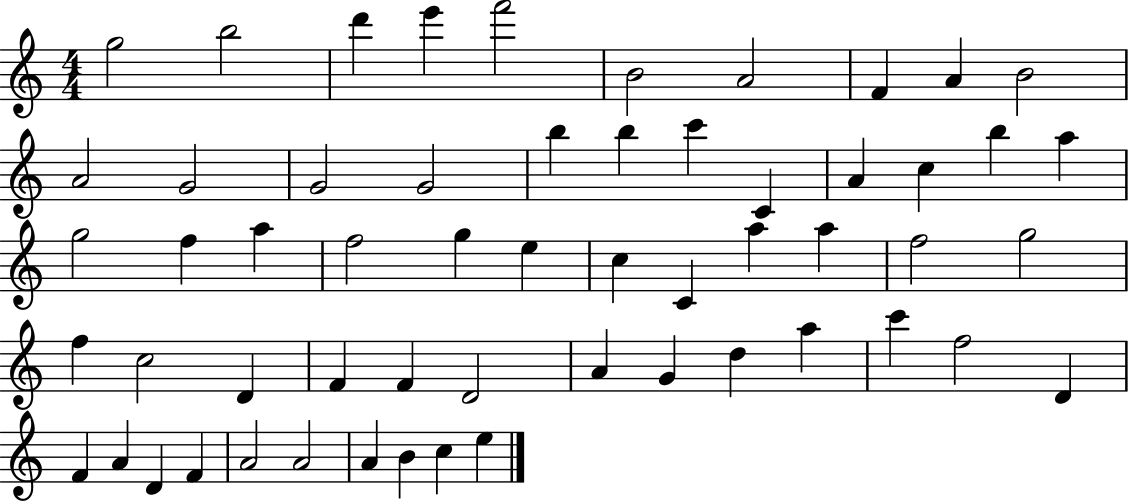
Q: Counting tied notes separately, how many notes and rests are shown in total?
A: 57